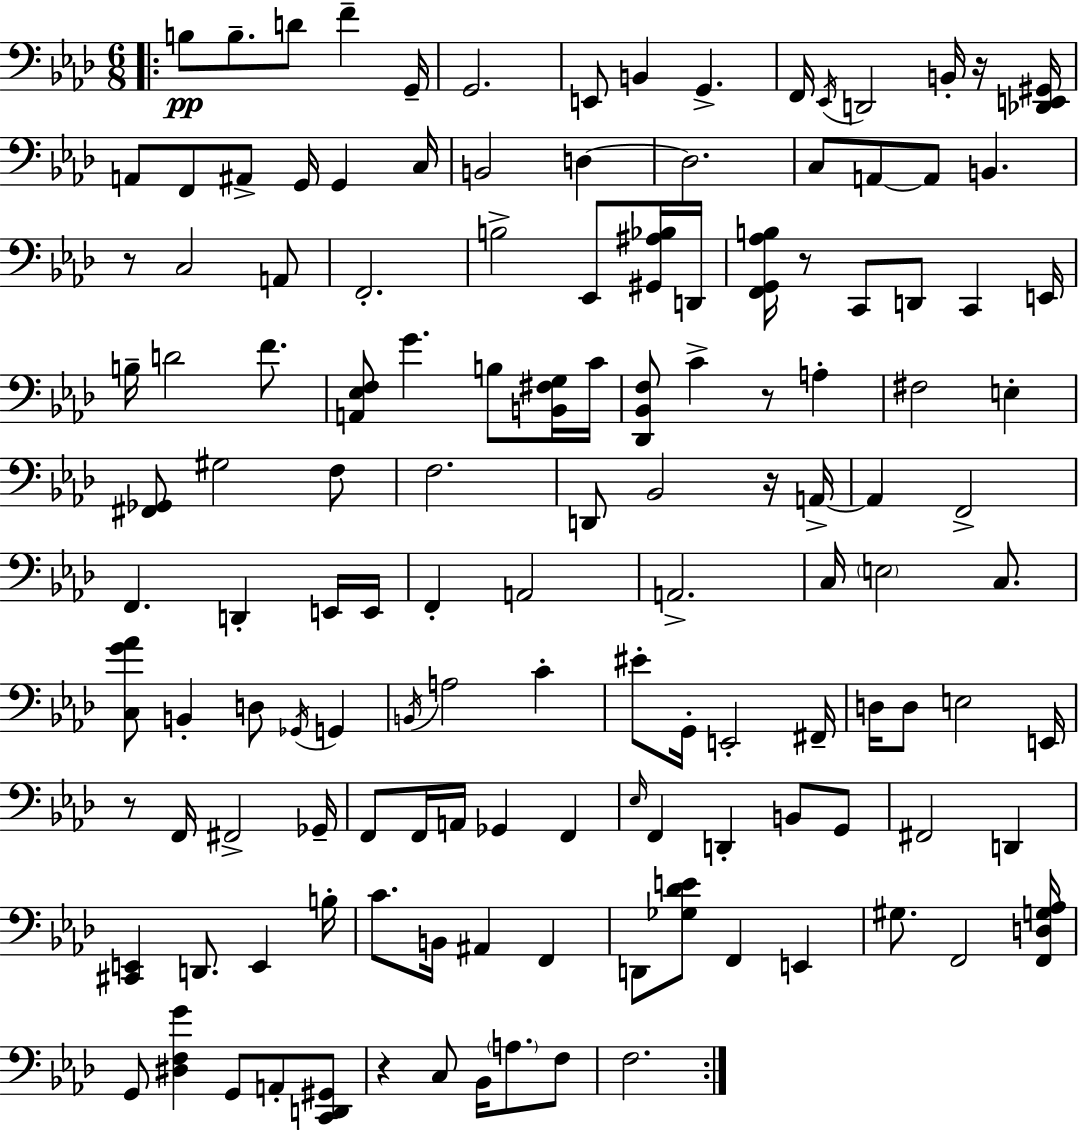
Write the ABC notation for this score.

X:1
T:
M:6/8
L:1/8
K:Ab clef=bass
|: !pp!=B, !tenuto!=B,3/2 =D !tenuto!F2 !tenuto!G,,/2 | G,,6 | =E,, =B,,2 !accent!G,,3 | F,,/2 {/E,,/2} =D,,4 .=B,,/2 z/2 [_D,,=E,,^G,,]/2 |
=A,, F,, !accent!^A,, G,,/2 G,,2 C,/2 | =B,,4 =D,2- | =D,6 | C, =A,,- =A,, =B,,3 |
z C,4 =A,, | .F,,6 | !accent!=B,4 E,, [^G,,^A,_B,]/2 =D,,/2 | [F,,G,,A,=B,]/2 z C,, =D,, C,,2 =E,,/2 |
!tenuto!=B,/2 =D4 F3/2 | [=A,,E,F,] G3 =B, [=B,,^F,G,]/2 C/2 | [D,,B,,F,] !accent!C2 z .=A,2 | ^F,4 .=E,2 |
[^F,,_G,,] ^G,4 =F, | F,6 | =D,, B,,4 z/2 !accent!=A,,/2- | =A,,2 !accent!F,,4 |
F,,3 .=D,,2 =E,,/2 =E,,/2 | .F,,2 =A,,4 | !accent!=A,,6 | C,/2 =E,4 C,3/2 |
[C,GA] .=B,,2 =D, {/_G,,/2} =G,,2 | {/=B,,/2} =A,4 .C2 | .^E .G,,/2 .=E,,4 !tenuto!^F,,/2 | =D,/2 =D, =E,4 =E,,/2 |
z F,,/2 !accent!^F,,4 !tenuto!_G,,/2 | F,, F,,/2 =A,,/2 _G,,2 F,,2 | {E,/2} F,,2 .=D,,2 =B,, G,, | ^F,,4 =D,,2 |
[^C,,=E,,]2 =D,,3/2 =E,,2 .=B,/2 | C3/2 =B,,/2 ^A,,2 F,,2 | =D,, [_G,_D=E] F,,2 =E,,2 | ^G,3/2 F,,4 [F,,=D,=G,A,]/2 |
G,, [^D,F,G]2 G,, .=A,, [C,,=D,,^G,,] | z2 C, B,,/2 =A,3/2 F, | F,6 :|